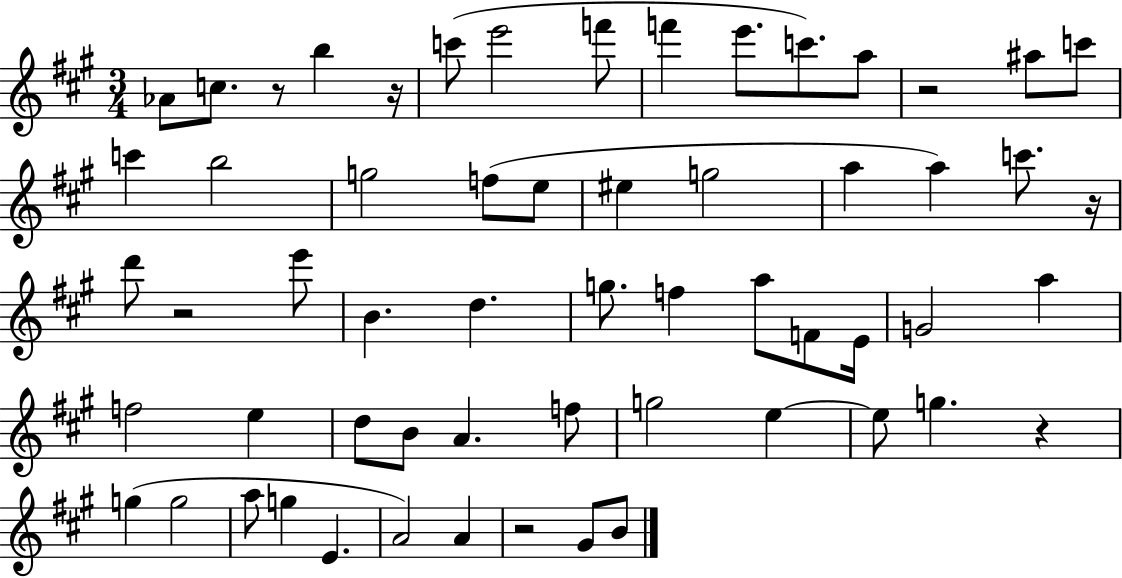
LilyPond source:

{
  \clef treble
  \numericTimeSignature
  \time 3/4
  \key a \major
  aes'8 c''8. r8 b''4 r16 | c'''8( e'''2 f'''8 | f'''4 e'''8. c'''8.) a''8 | r2 ais''8 c'''8 | \break c'''4 b''2 | g''2 f''8( e''8 | eis''4 g''2 | a''4 a''4) c'''8. r16 | \break d'''8 r2 e'''8 | b'4. d''4. | g''8. f''4 a''8 f'8 e'16 | g'2 a''4 | \break f''2 e''4 | d''8 b'8 a'4. f''8 | g''2 e''4~ | e''8 g''4. r4 | \break g''4( g''2 | a''8 g''4 e'4. | a'2) a'4 | r2 gis'8 b'8 | \break \bar "|."
}